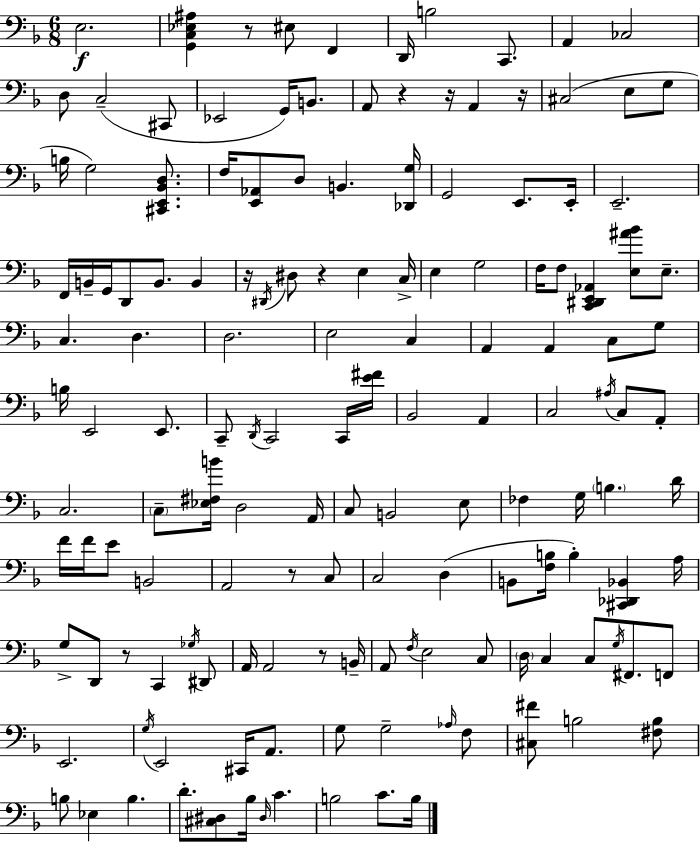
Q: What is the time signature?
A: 6/8